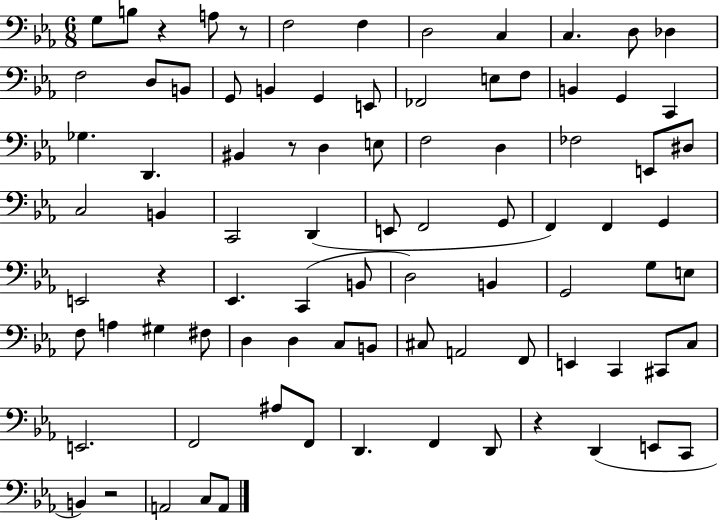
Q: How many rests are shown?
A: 6